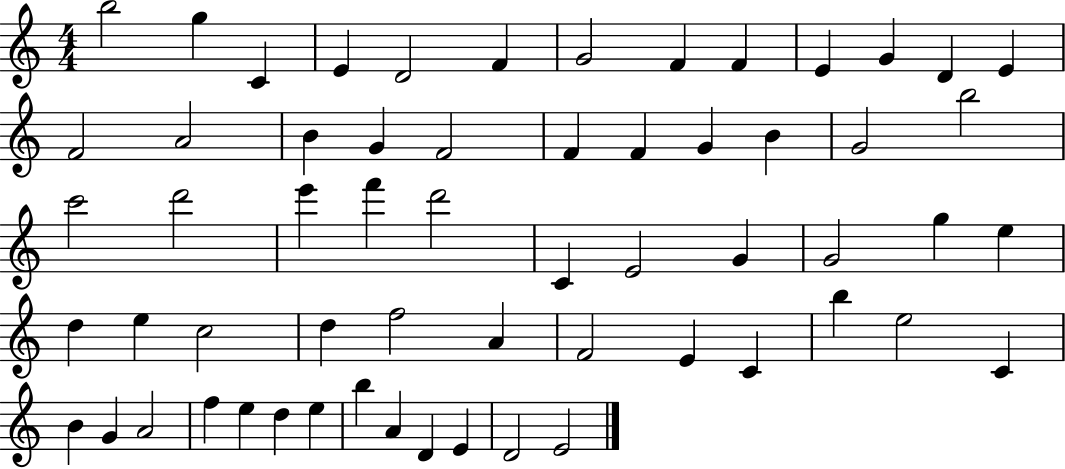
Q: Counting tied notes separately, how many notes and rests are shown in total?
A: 60